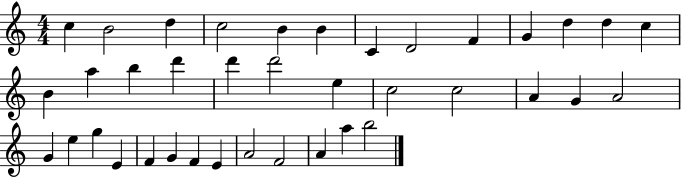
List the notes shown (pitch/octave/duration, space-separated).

C5/q B4/h D5/q C5/h B4/q B4/q C4/q D4/h F4/q G4/q D5/q D5/q C5/q B4/q A5/q B5/q D6/q D6/q D6/h E5/q C5/h C5/h A4/q G4/q A4/h G4/q E5/q G5/q E4/q F4/q G4/q F4/q E4/q A4/h F4/h A4/q A5/q B5/h